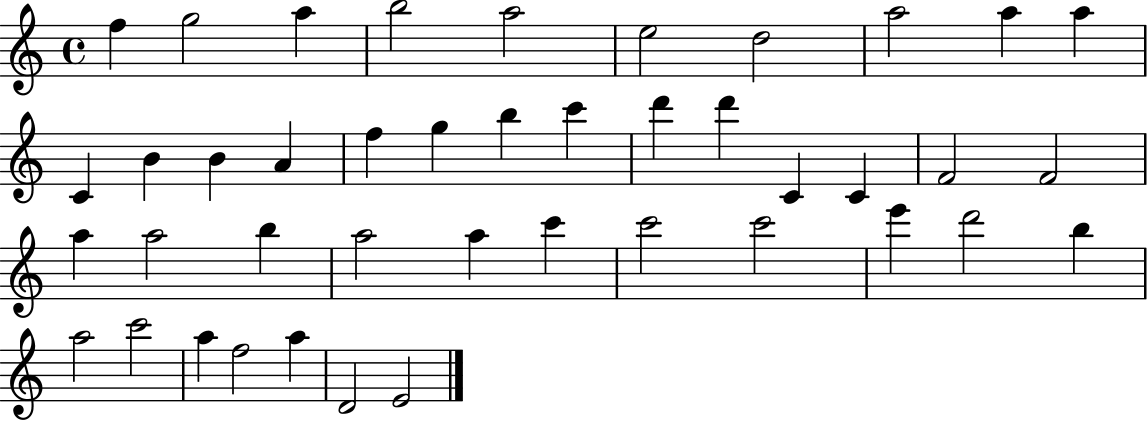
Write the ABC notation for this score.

X:1
T:
M:C
L:1/8
K:C
f2 g4 a2 | b4 a4 | e4 d4 | a4 a2 a2 |
C2 B2 B2 A2 | f2 g2 b2 c'2 | d'2 d'2 C2 C2 | F4 F4 |
a2 a4 b2 | a4 a2 c'2 | c'4 c'4 | e'2 d'4 b2 |
a4 c'4 | a2 f4 a2 | D4 E4 |]